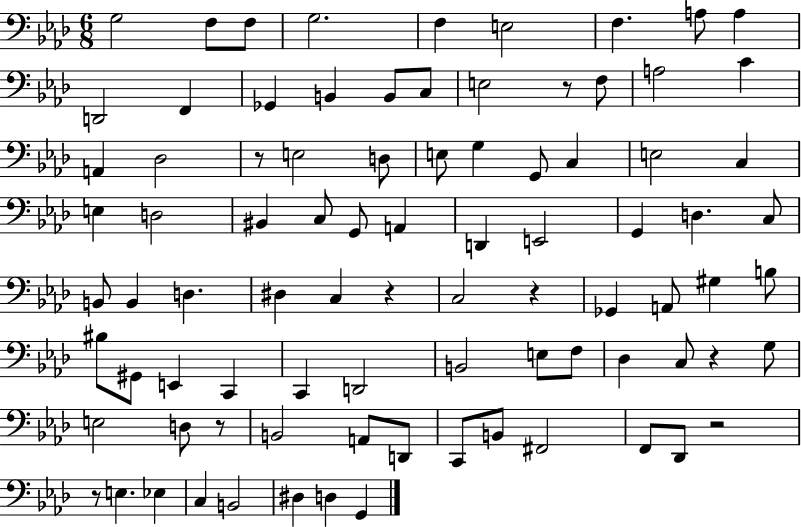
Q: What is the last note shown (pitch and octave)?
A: G2